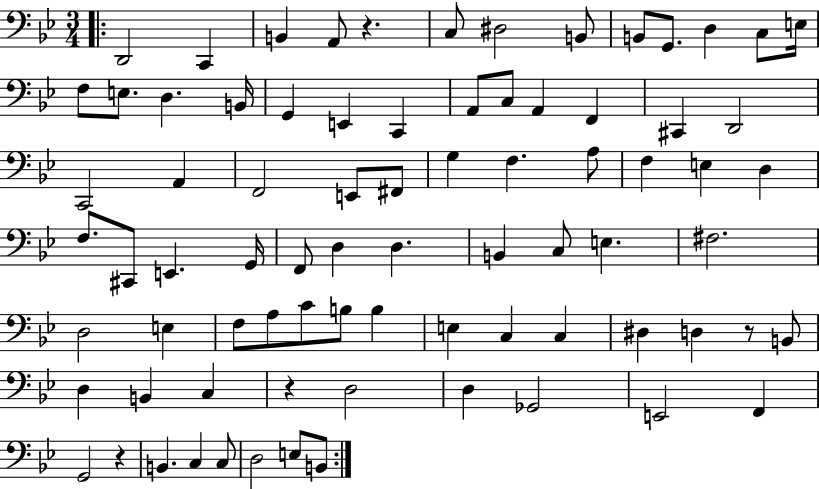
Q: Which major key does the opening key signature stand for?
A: Bb major